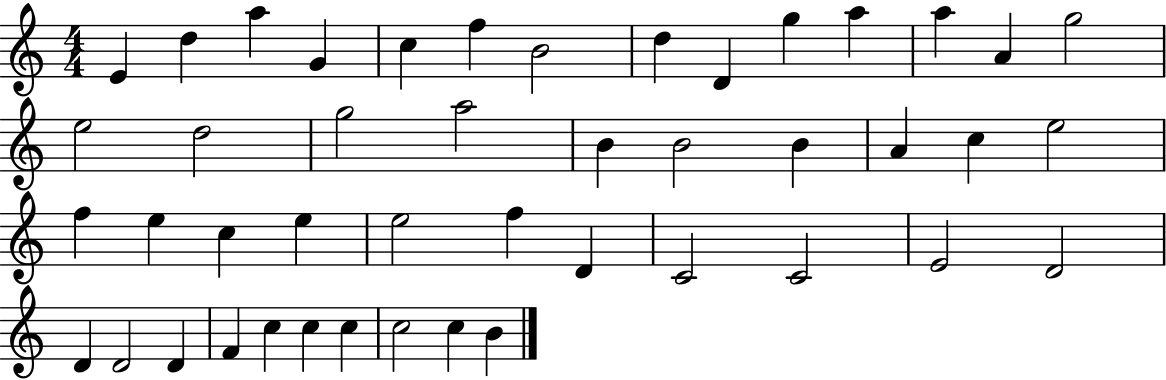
E4/q D5/q A5/q G4/q C5/q F5/q B4/h D5/q D4/q G5/q A5/q A5/q A4/q G5/h E5/h D5/h G5/h A5/h B4/q B4/h B4/q A4/q C5/q E5/h F5/q E5/q C5/q E5/q E5/h F5/q D4/q C4/h C4/h E4/h D4/h D4/q D4/h D4/q F4/q C5/q C5/q C5/q C5/h C5/q B4/q